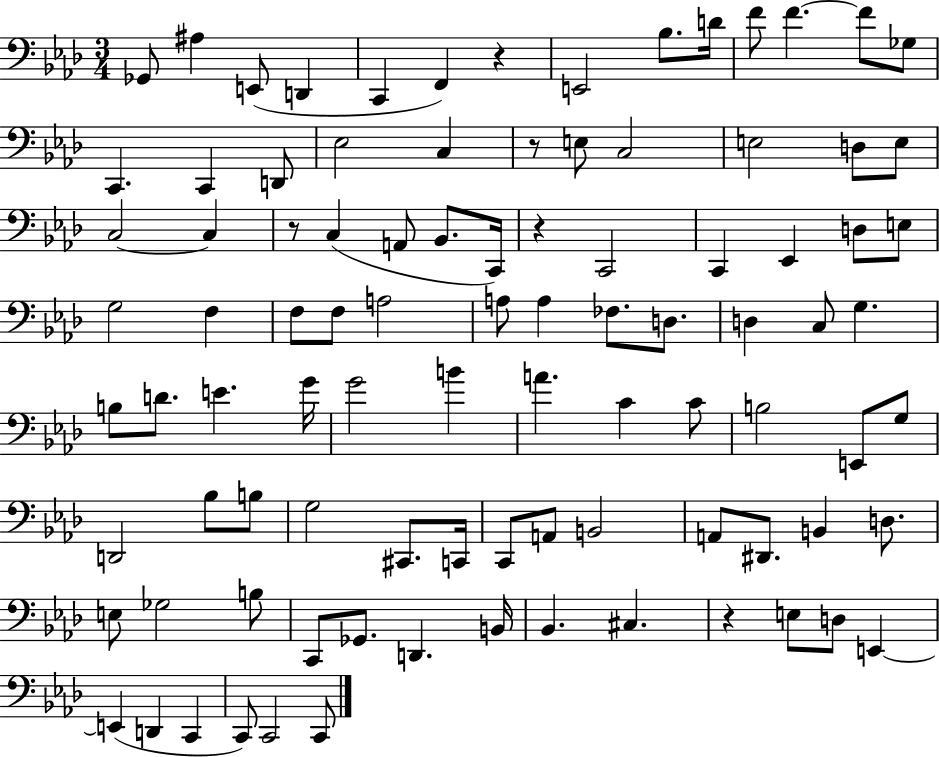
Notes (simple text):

Gb2/e A#3/q E2/e D2/q C2/q F2/q R/q E2/h Bb3/e. D4/s F4/e F4/q. F4/e Gb3/e C2/q. C2/q D2/e Eb3/h C3/q R/e E3/e C3/h E3/h D3/e E3/e C3/h C3/q R/e C3/q A2/e Bb2/e. C2/s R/q C2/h C2/q Eb2/q D3/e E3/e G3/h F3/q F3/e F3/e A3/h A3/e A3/q Fb3/e. D3/e. D3/q C3/e G3/q. B3/e D4/e. E4/q. G4/s G4/h B4/q A4/q. C4/q C4/e B3/h E2/e G3/e D2/h Bb3/e B3/e G3/h C#2/e. C2/s C2/e A2/e B2/h A2/e D#2/e. B2/q D3/e. E3/e Gb3/h B3/e C2/e Gb2/e. D2/q. B2/s Bb2/q. C#3/q. R/q E3/e D3/e E2/q E2/q D2/q C2/q C2/e C2/h C2/e